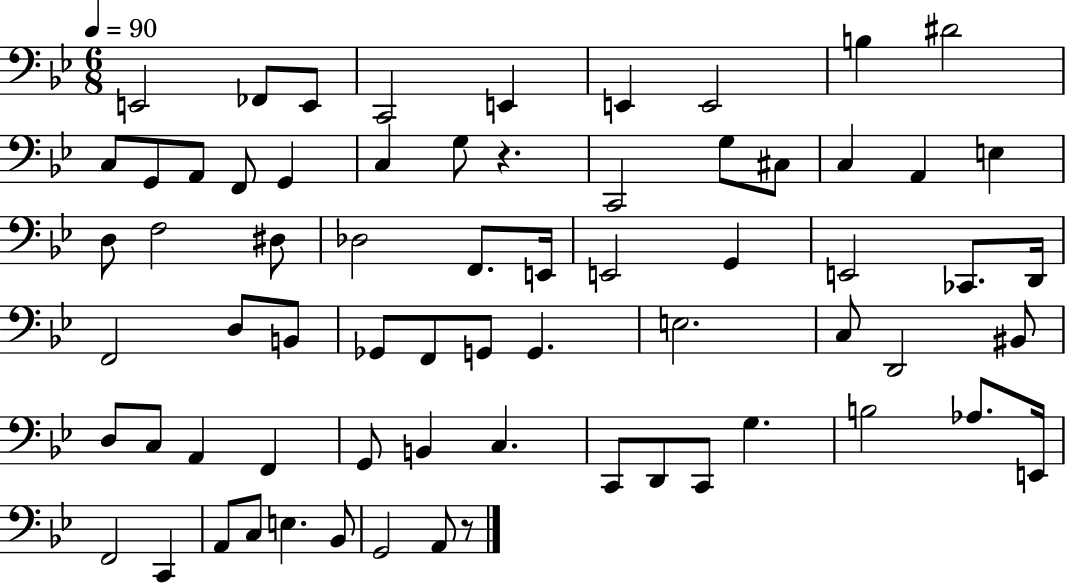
{
  \clef bass
  \numericTimeSignature
  \time 6/8
  \key bes \major
  \tempo 4 = 90
  e,2 fes,8 e,8 | c,2 e,4 | e,4 e,2 | b4 dis'2 | \break c8 g,8 a,8 f,8 g,4 | c4 g8 r4. | c,2 g8 cis8 | c4 a,4 e4 | \break d8 f2 dis8 | des2 f,8. e,16 | e,2 g,4 | e,2 ces,8. d,16 | \break f,2 d8 b,8 | ges,8 f,8 g,8 g,4. | e2. | c8 d,2 bis,8 | \break d8 c8 a,4 f,4 | g,8 b,4 c4. | c,8 d,8 c,8 g4. | b2 aes8. e,16 | \break f,2 c,4 | a,8 c8 e4. bes,8 | g,2 a,8 r8 | \bar "|."
}